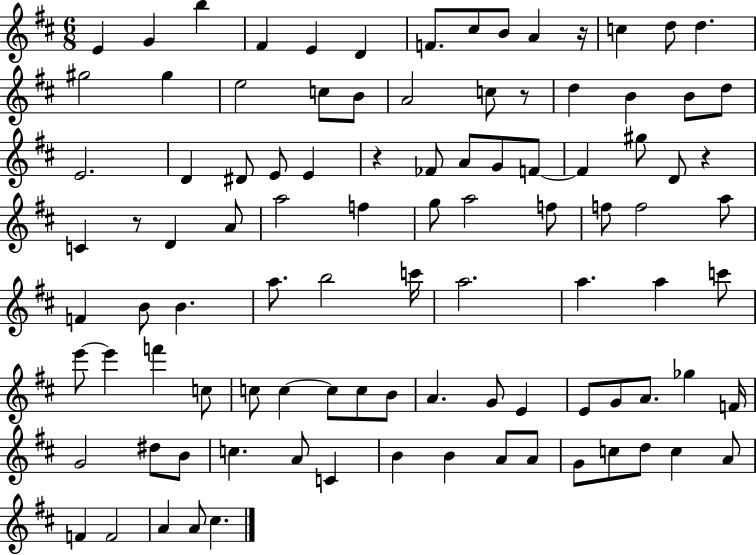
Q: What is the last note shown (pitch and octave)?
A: C#5